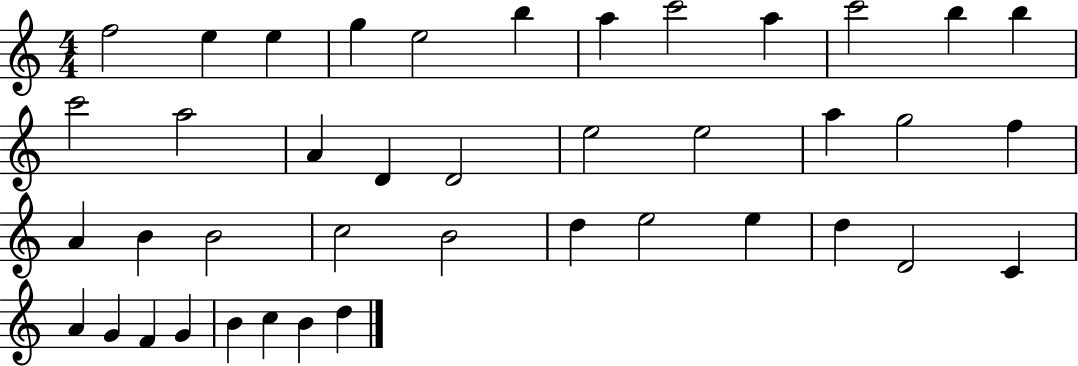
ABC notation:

X:1
T:
M:4/4
L:1/8
K:C
f4 e2 e2 | g2 e4 b2 | a2 c'4 a2 | c'4 b2 b2 |
c'4 a4 | A2 D2 D4 | e4 e4 | a2 g4 f2 |
A2 B2 B4 | c4 B4 | d2 e4 e2 | d2 D4 C2 |
A2 G2 F2 G2 | B2 c2 B2 d2 |]